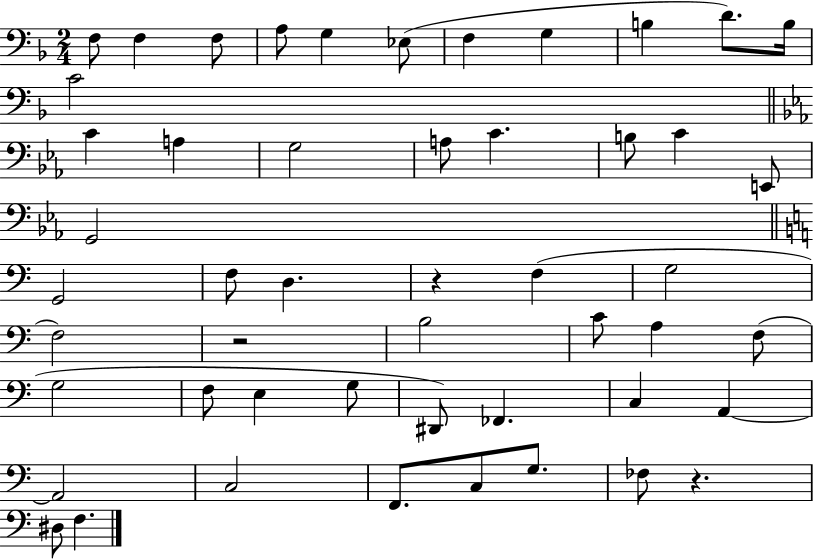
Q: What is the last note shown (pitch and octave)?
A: F3